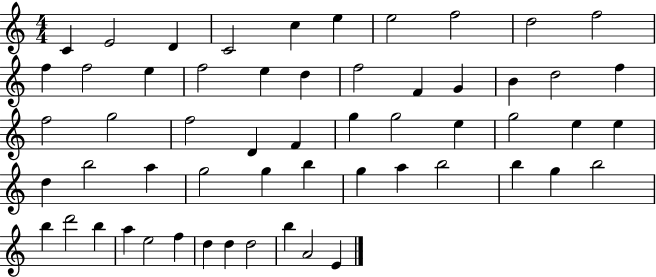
{
  \clef treble
  \numericTimeSignature
  \time 4/4
  \key c \major
  c'4 e'2 d'4 | c'2 c''4 e''4 | e''2 f''2 | d''2 f''2 | \break f''4 f''2 e''4 | f''2 e''4 d''4 | f''2 f'4 g'4 | b'4 d''2 f''4 | \break f''2 g''2 | f''2 d'4 f'4 | g''4 g''2 e''4 | g''2 e''4 e''4 | \break d''4 b''2 a''4 | g''2 g''4 b''4 | g''4 a''4 b''2 | b''4 g''4 b''2 | \break b''4 d'''2 b''4 | a''4 e''2 f''4 | d''4 d''4 d''2 | b''4 a'2 e'4 | \break \bar "|."
}